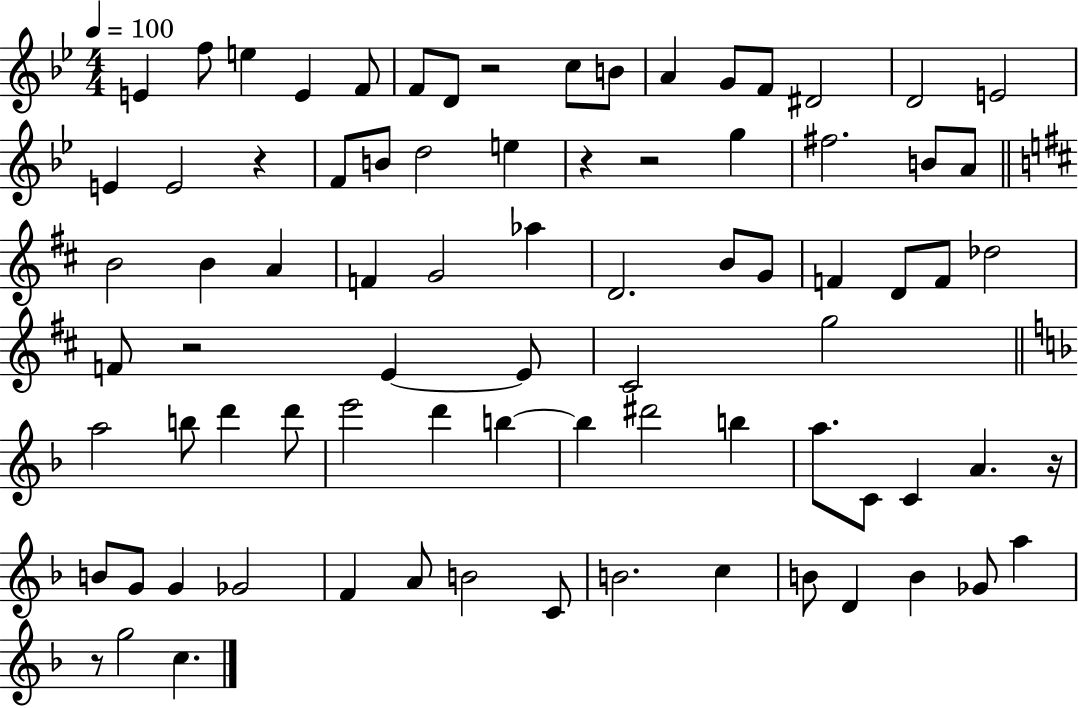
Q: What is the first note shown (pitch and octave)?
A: E4